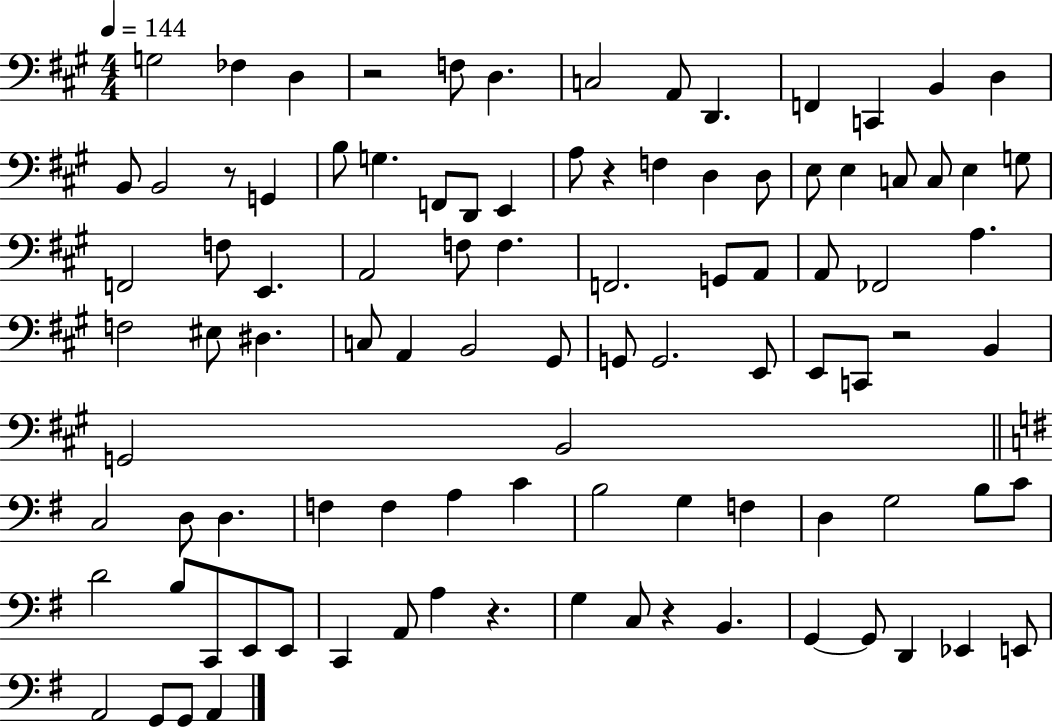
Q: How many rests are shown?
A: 6